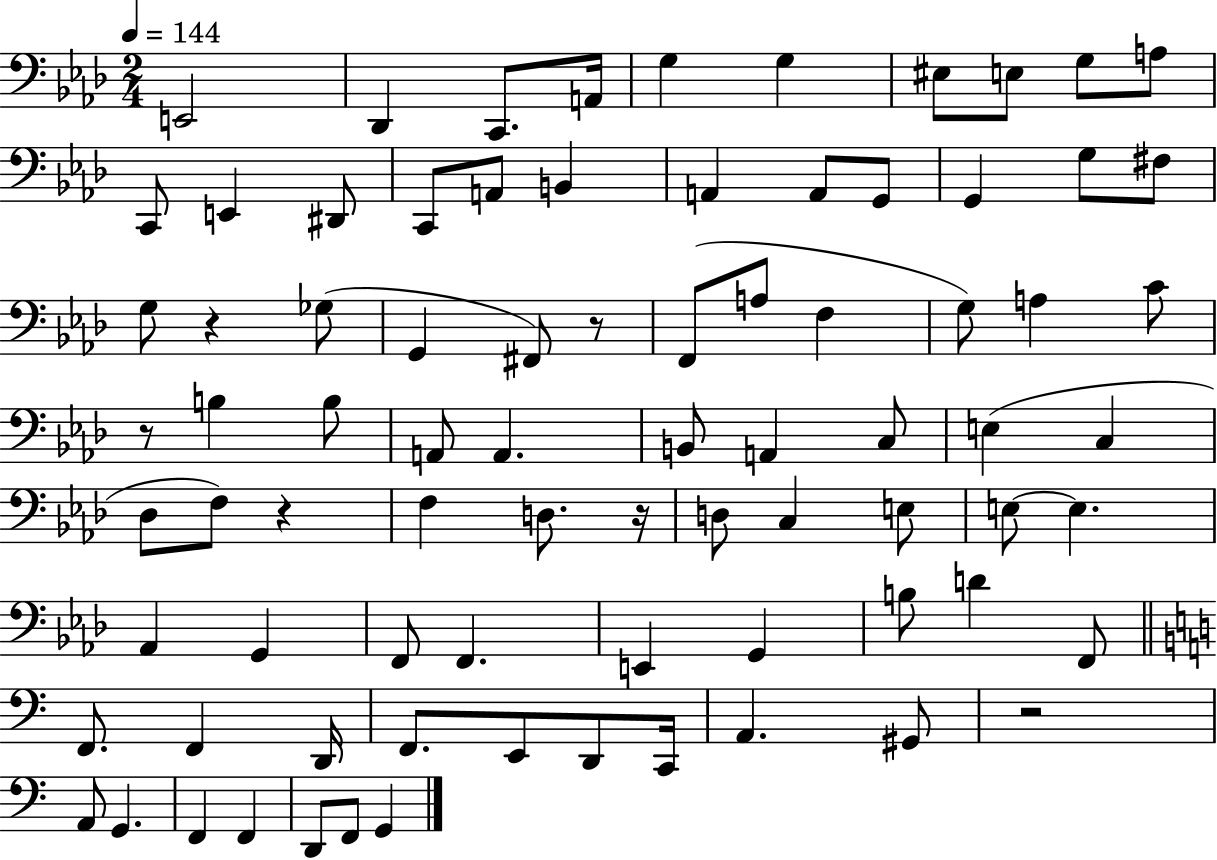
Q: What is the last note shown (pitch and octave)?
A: G2